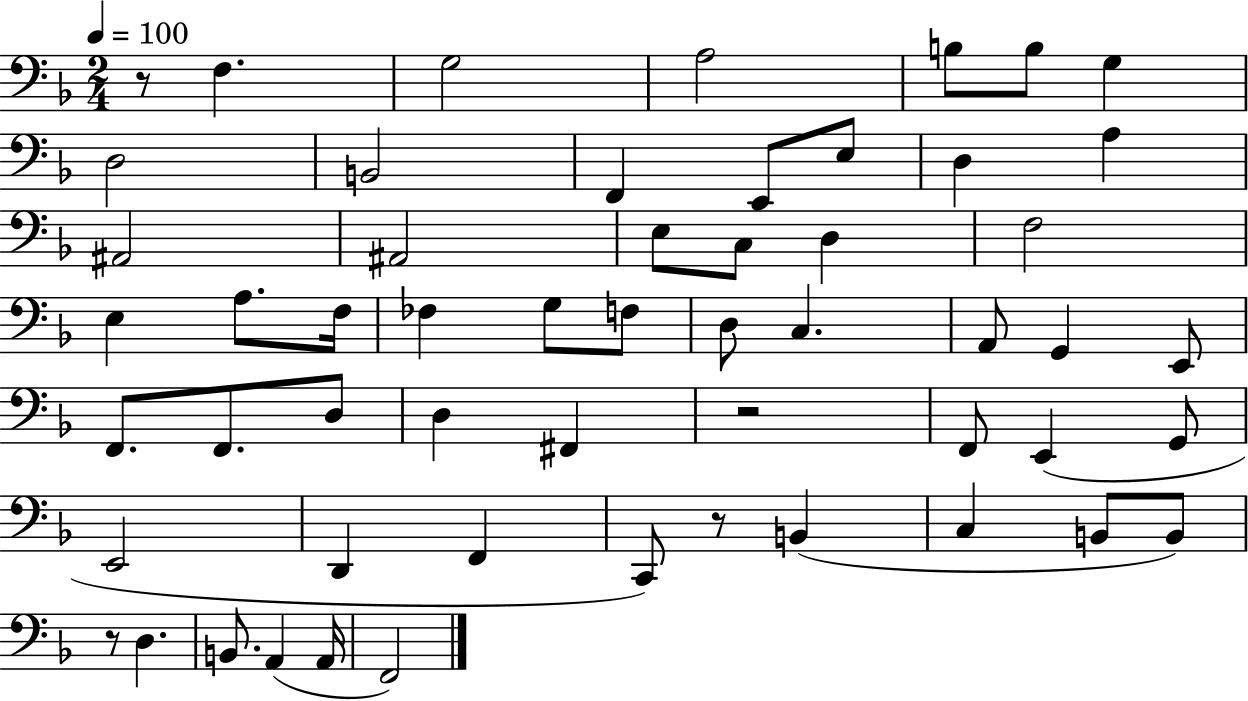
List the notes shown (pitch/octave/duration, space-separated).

R/e F3/q. G3/h A3/h B3/e B3/e G3/q D3/h B2/h F2/q E2/e E3/e D3/q A3/q A#2/h A#2/h E3/e C3/e D3/q F3/h E3/q A3/e. F3/s Fb3/q G3/e F3/e D3/e C3/q. A2/e G2/q E2/e F2/e. F2/e. D3/e D3/q F#2/q R/h F2/e E2/q G2/e E2/h D2/q F2/q C2/e R/e B2/q C3/q B2/e B2/e R/e D3/q. B2/e. A2/q A2/s F2/h